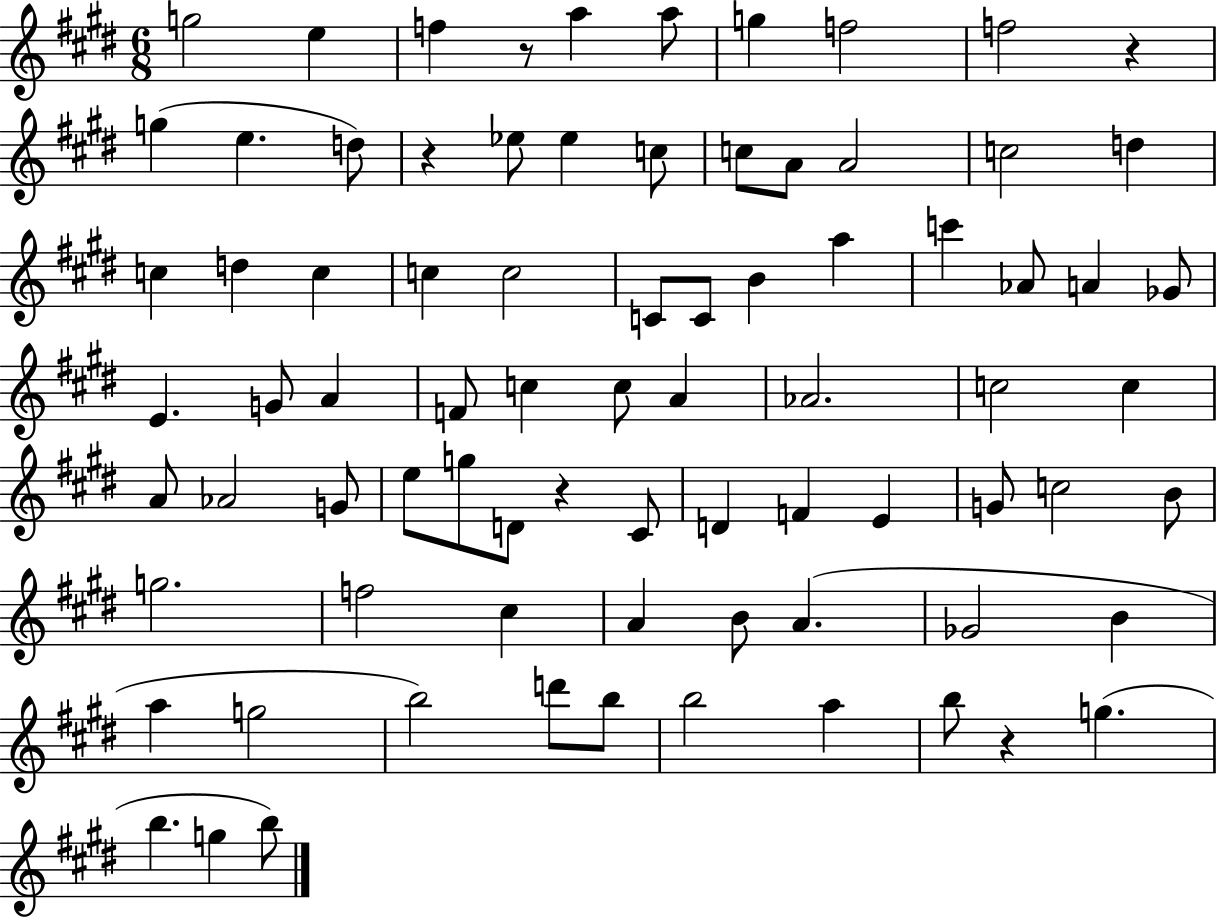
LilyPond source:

{
  \clef treble
  \numericTimeSignature
  \time 6/8
  \key e \major
  g''2 e''4 | f''4 r8 a''4 a''8 | g''4 f''2 | f''2 r4 | \break g''4( e''4. d''8) | r4 ees''8 ees''4 c''8 | c''8 a'8 a'2 | c''2 d''4 | \break c''4 d''4 c''4 | c''4 c''2 | c'8 c'8 b'4 a''4 | c'''4 aes'8 a'4 ges'8 | \break e'4. g'8 a'4 | f'8 c''4 c''8 a'4 | aes'2. | c''2 c''4 | \break a'8 aes'2 g'8 | e''8 g''8 d'8 r4 cis'8 | d'4 f'4 e'4 | g'8 c''2 b'8 | \break g''2. | f''2 cis''4 | a'4 b'8 a'4.( | ges'2 b'4 | \break a''4 g''2 | b''2) d'''8 b''8 | b''2 a''4 | b''8 r4 g''4.( | \break b''4. g''4 b''8) | \bar "|."
}